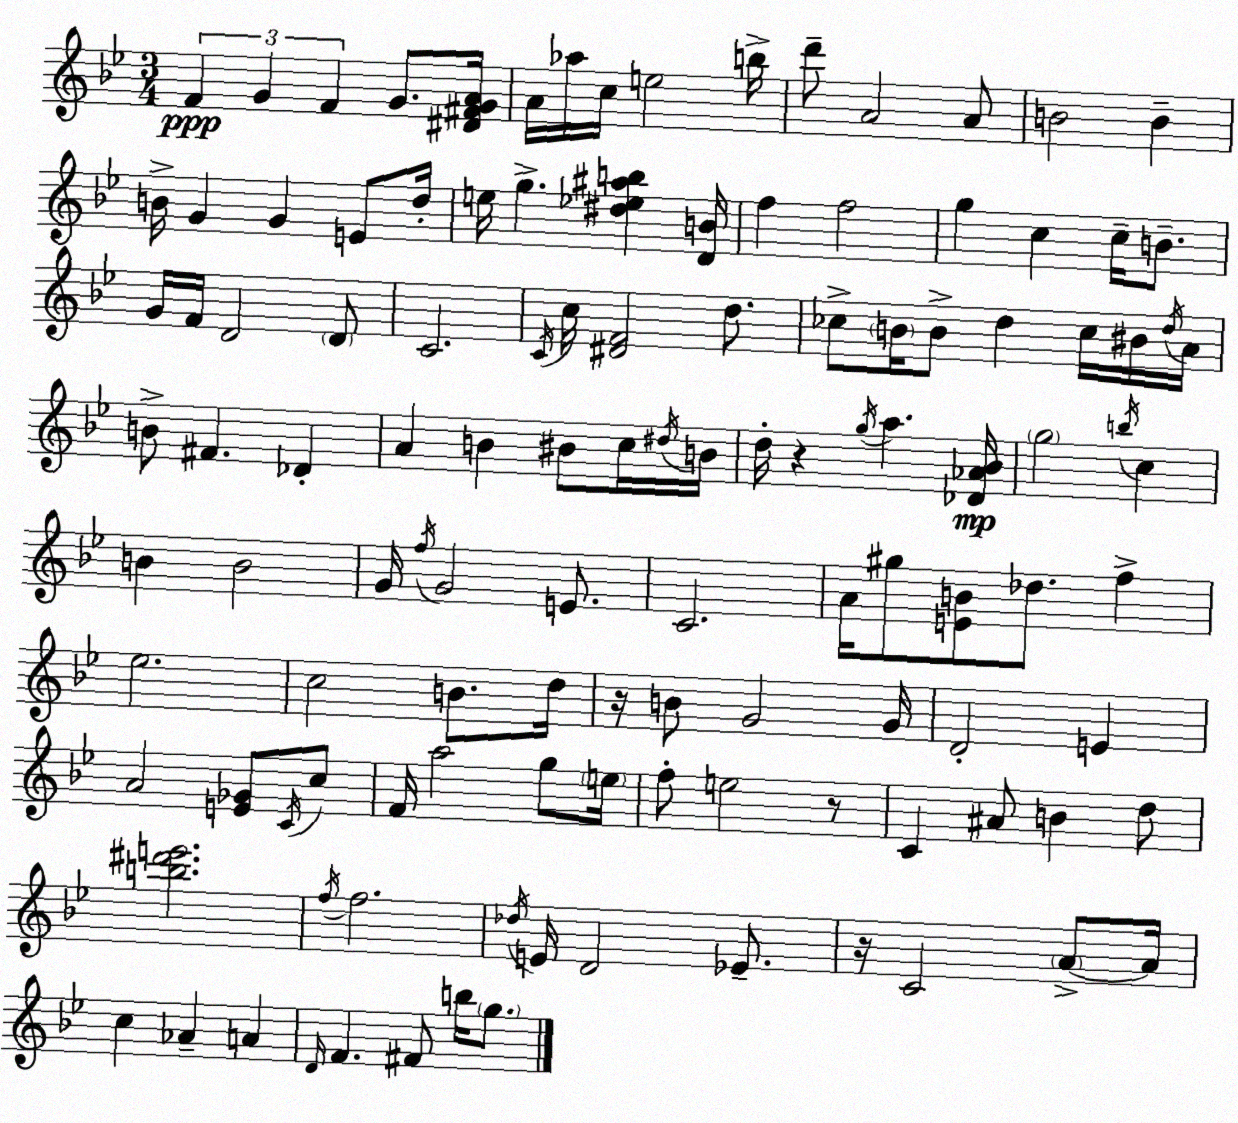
X:1
T:
M:3/4
L:1/8
K:Bb
(3!ppp!F2 G2 F2 G3/2 [^D^FGA]/2 | A/2 _a/2 c/2 =e4 !accent!=b/2 | !tenuto!d' A4 A | =B4 !tenuto!=B2 |
!accent!=B/2 G2 G2 =E .d/2 | =e/2 !accent!g3 [^d_e^a=b]2 [=D=B]/2 | f2 f4 | g2 c2 !tenuto!c/2 !tenuto!=B3/2 |
G/2 F/2 D4 D | C6 | {/C/2} c/2 [^DF]4 =d3/2 | !accent!_c =B/2 !accent!=B d2 _c/2 ^B/2 {/d/2} A/2 |
!accent!=B ^F3 ._D2 | A2 =B2 ^B c/2 {/^d/2} =B/2 | .d/2 z2 {/g/2} a3 !mp![_D_AB]/2 | g4 {/=b/2} c2 |
=B2 =B4 | G/2 {/f/2} G4 =E3/2 | C6 | A/2 ^g [=E=B] _d3/2 !accent!f2 |
e6 | c4 =B3/2 d/2 | z/2 =B G4 G/2 | .D4 =E2 |
A4 [=E_G] {/C/2} c | F/2 a4 g =e/2 | .f =e4 z | C2 ^A =B2 d |
[=b^d'=e']6 | {/f/2} f6 | {/_d/2} =E/2 =D4 !tenuto!_E3/2 | z/2 C4 !accent!A- A/2 |
c2 !tenuto!_A2 =A2 | {D/2} F3 ^F =b/2 g3/2 |]